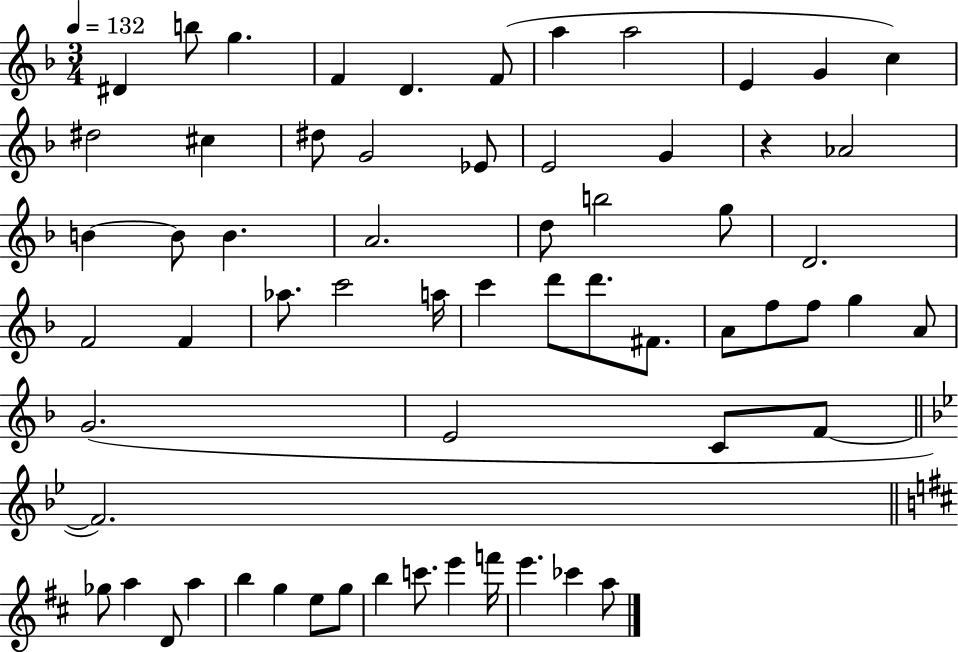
{
  \clef treble
  \numericTimeSignature
  \time 3/4
  \key f \major
  \tempo 4 = 132
  dis'4 b''8 g''4. | f'4 d'4. f'8( | a''4 a''2 | e'4 g'4 c''4) | \break dis''2 cis''4 | dis''8 g'2 ees'8 | e'2 g'4 | r4 aes'2 | \break b'4~ b'8 b'4. | a'2. | d''8 b''2 g''8 | d'2. | \break f'2 f'4 | aes''8. c'''2 a''16 | c'''4 d'''8 d'''8. fis'8. | a'8 f''8 f''8 g''4 a'8 | \break g'2.( | e'2 c'8 f'8~ | \bar "||" \break \key bes \major f'2.) | \bar "||" \break \key d \major ges''8 a''4 d'8 a''4 | b''4 g''4 e''8 g''8 | b''4 c'''8. e'''4 f'''16 | e'''4. ces'''4 a''8 | \break \bar "|."
}